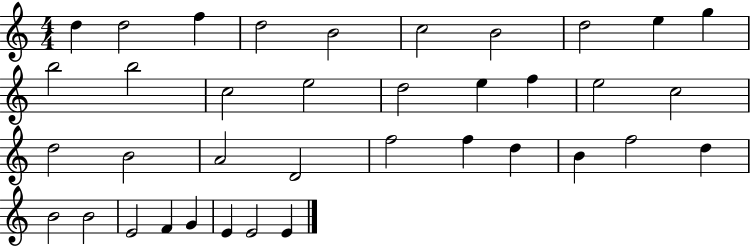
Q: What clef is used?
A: treble